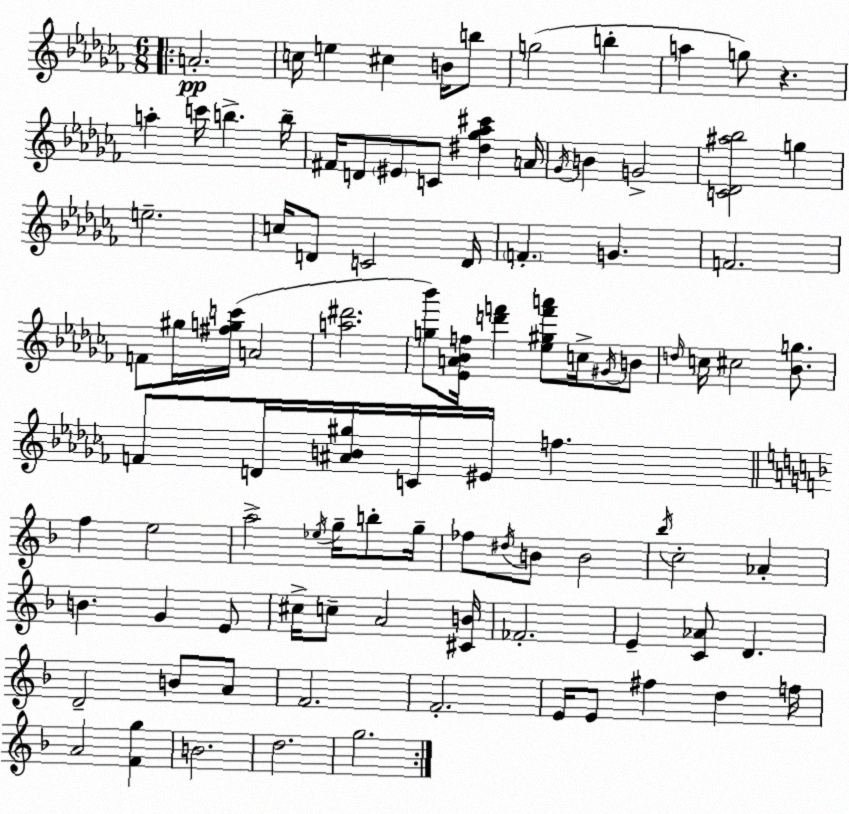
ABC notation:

X:1
T:
M:6/8
L:1/8
K:Abm
|: !pp!.=A6 | =c/2 =e2 ^c2 =B/2 =b | (=g4 .=b2 | =a2 =g) z3 |
.=a2 =c'/2 !accent!=b3 !tenuto!=b/2 | ^F/2 =D ^E =C [^dga^c']2 =A/2 | {/G/2} =B2 !accent!=G4 | [=CD^ab]4 =g2 |
!tenuto!=e6 | =c/2 =D =C4 =D/2 | .=F3 =G3 | =F6 |
=F ^g/2 ([^f=g=c']/2 =A4 | [=a^d']6 | [=gb']) [E=AB=f]/2 [=d'=f']2 [e^g=f'=a'] !accent!=c/2 {/^G/2} =B | {=d/2} =c/2 ^c4 [B=g]3/2 |
=F =D/2 [^A=B^g]/2 =C/2 ^E/2 =f3 ||
K:Dm
f2 e4 | !accent!a4 {/_e/2} !tenuto!g/2 .=b !tenuto!g/2 | _f {/^d/2} =B =B4 | {/b/2} .c4 ._A2 |
=B3 G2 E | !accent!^c/2 !tenuto!=c A4 [^C=B]/2 | ._F6 | !tenuto!E2 [C_A] D3 |
!tenuto!D4 =B A | F6 | .F6 | E/2 E ^f2 d2 =f/2 |
A4 [Fg]2 | =B6 | d6 | g6 :|